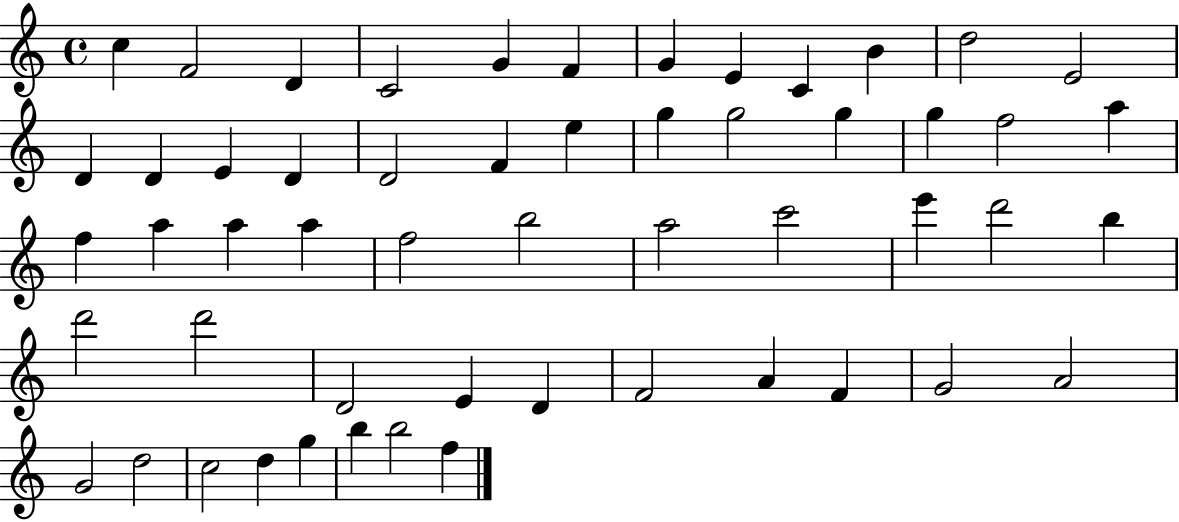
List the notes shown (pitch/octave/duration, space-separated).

C5/q F4/h D4/q C4/h G4/q F4/q G4/q E4/q C4/q B4/q D5/h E4/h D4/q D4/q E4/q D4/q D4/h F4/q E5/q G5/q G5/h G5/q G5/q F5/h A5/q F5/q A5/q A5/q A5/q F5/h B5/h A5/h C6/h E6/q D6/h B5/q D6/h D6/h D4/h E4/q D4/q F4/h A4/q F4/q G4/h A4/h G4/h D5/h C5/h D5/q G5/q B5/q B5/h F5/q